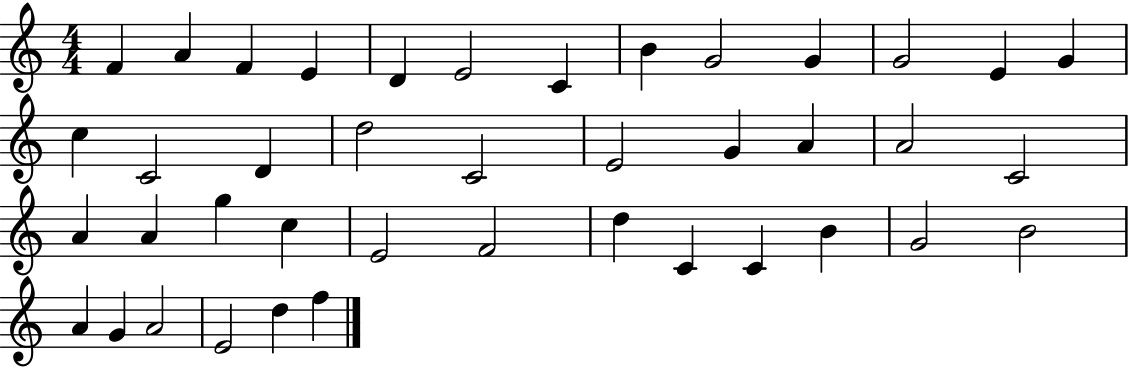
X:1
T:
M:4/4
L:1/8
K:C
F2 A2 F2 E2 | D2 E4 C2 | B2 G4 G2 | G4 E2 G2 |
c2 C4 D2 | d4 C4 | E4 G2 A2 | A4 C4 |
A2 A2 g2 c2 | E4 F4 | d2 C2 C2 B2 | G4 B4 |
A2 G2 A4 | E4 d2 f2 |]